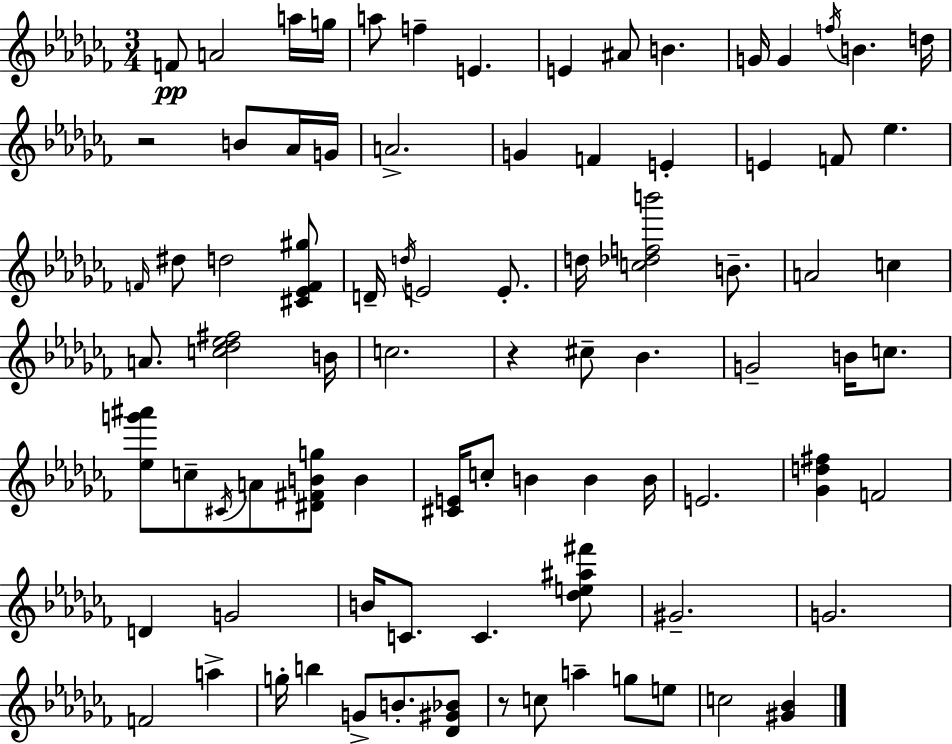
{
  \clef treble
  \numericTimeSignature
  \time 3/4
  \key aes \minor
  f'8\pp a'2 a''16 g''16 | a''8 f''4-- e'4. | e'4 ais'8 b'4. | g'16 g'4 \acciaccatura { f''16 } b'4. d''16 | \break r2 b'8 aes'16 g'16 | a'2.-> | g'4 f'4 e'4-. | e'4 f'8 ees''4. | \break \grace { f'16 } dis''8 d''2 <cis' ees' f' gis''>8 | d'16-- \acciaccatura { d''16 } e'2 e'8.-. | d''16 <c'' des'' f'' b'''>2 b'8.-- | a'2 c''4 | \break a'8. <c'' des'' ees'' fis''>2 b'16 | c''2. | r4 cis''8-- bes'4. | g'2-- b'16 c''8. | \break <ees'' g''' ais'''>8 c''8-- \acciaccatura { cis'16 } a'8 <dis' fis' b' g''>8 b'4 | <cis' e'>16 c''8-. b'4 b'4 b'16 | e'2. | <ges' d'' fis''>4 f'2 | \break d'4 g'2 | b'16 c'8. c'4. <des'' e'' ais'' fis'''>8 | gis'2.-- | g'2. | \break f'2 a''4-> | g''16-. b''4 g'8-> b'8.-. <des' gis' bes'>8 | r8 c''8 a''4-- g''8 e''8 | c''2 <gis' bes'>4 | \break \bar "|."
}